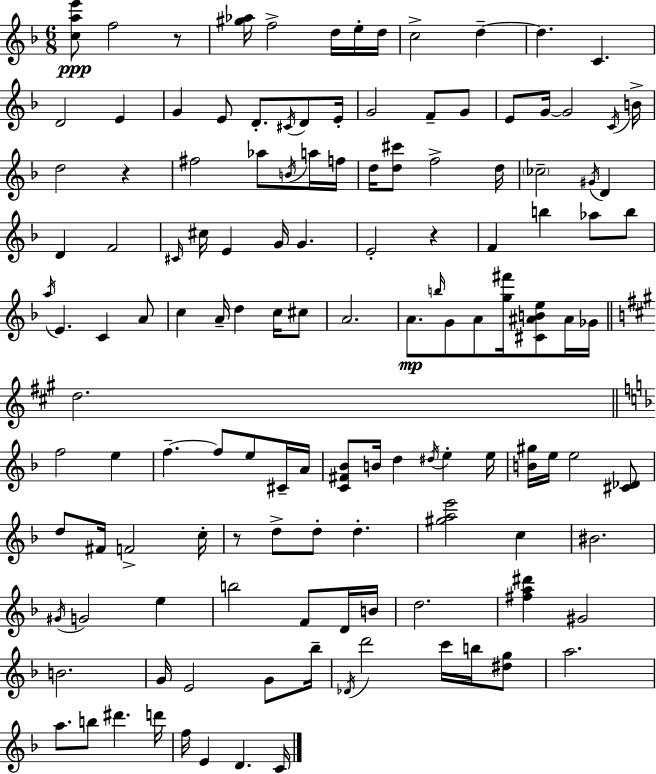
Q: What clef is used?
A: treble